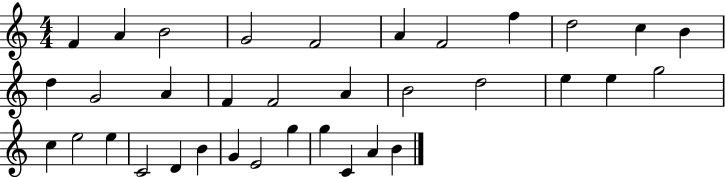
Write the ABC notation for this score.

X:1
T:
M:4/4
L:1/8
K:C
F2 A2 B4 | G4 F4 | A2 F4 f2 | d4 c2 B2 |
d2 G4 A2 | F2 F4 A2 | B4 d4 | e2 e2 g4 |
c2 e4 e2 | C4 D2 B2 | G2 E4 g2 | g2 C2 A2 B2 |]